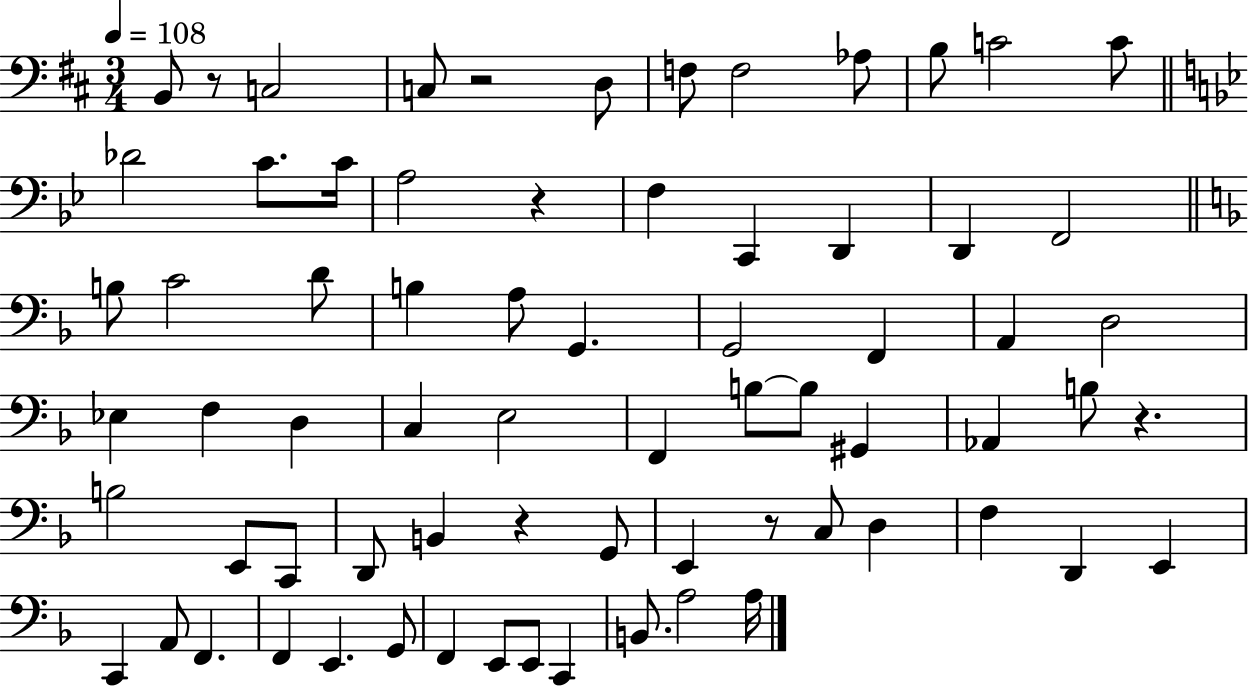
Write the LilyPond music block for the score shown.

{
  \clef bass
  \numericTimeSignature
  \time 3/4
  \key d \major
  \tempo 4 = 108
  b,8 r8 c2 | c8 r2 d8 | f8 f2 aes8 | b8 c'2 c'8 | \break \bar "||" \break \key bes \major des'2 c'8. c'16 | a2 r4 | f4 c,4 d,4 | d,4 f,2 | \break \bar "||" \break \key f \major b8 c'2 d'8 | b4 a8 g,4. | g,2 f,4 | a,4 d2 | \break ees4 f4 d4 | c4 e2 | f,4 b8~ b8 gis,4 | aes,4 b8 r4. | \break b2 e,8 c,8 | d,8 b,4 r4 g,8 | e,4 r8 c8 d4 | f4 d,4 e,4 | \break c,4 a,8 f,4. | f,4 e,4. g,8 | f,4 e,8 e,8 c,4 | b,8. a2 a16 | \break \bar "|."
}